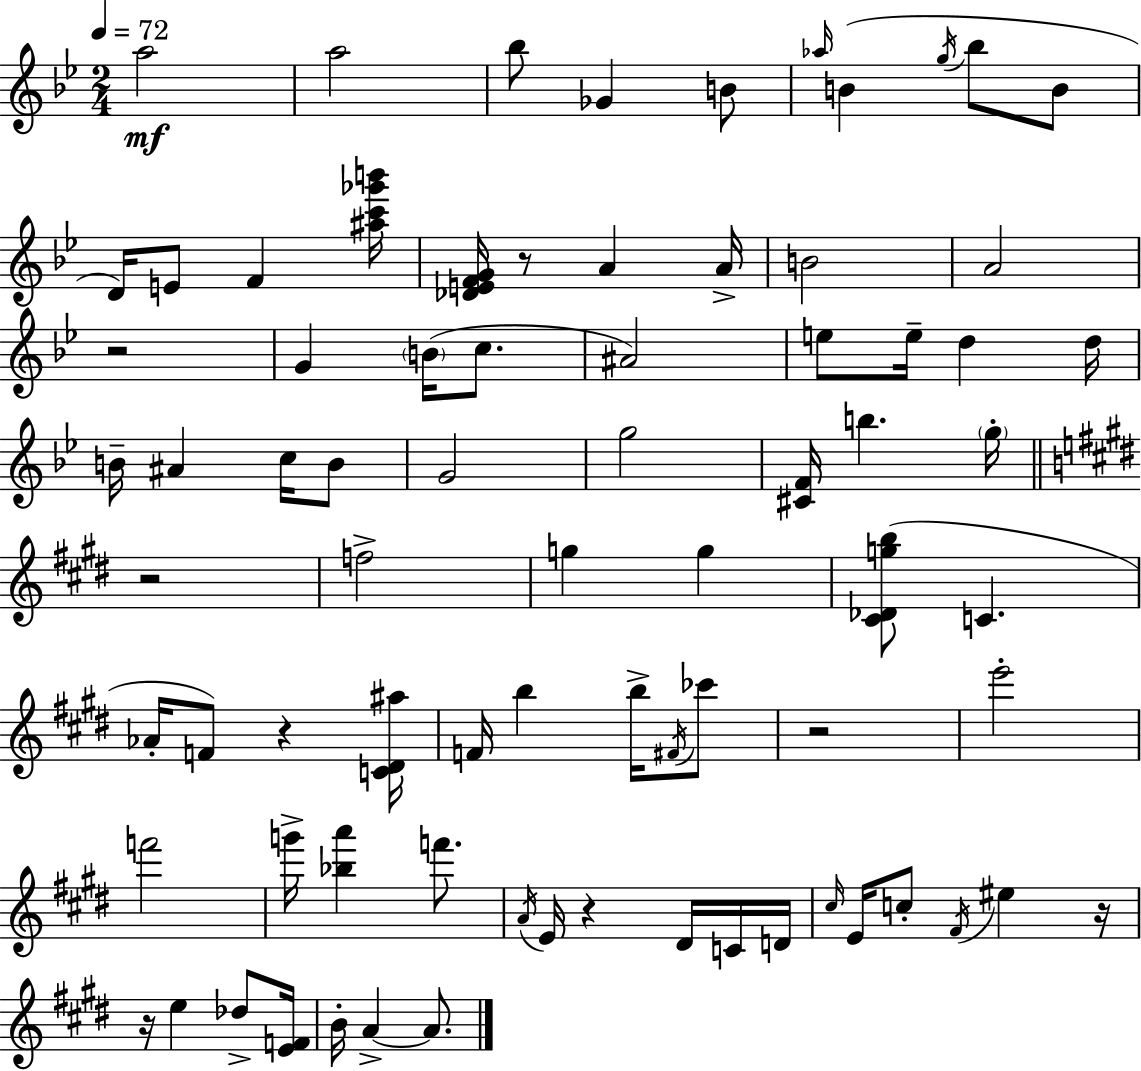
X:1
T:
M:2/4
L:1/8
Q:1/4=72
K:Gm
!mf!a4 | a4 | b _G2 =B | {_a/2} (=B2 {/g/2} _b =B |
D/2) =E F2 [^ac'_g'=b']/2 | [_D=EFG]/2 z A2 !accent!A/2 | =B4 | A4 |
z4 | G2 (=B/2 c3/2 | ^A4) | =e !tenuto!=e/2 d2 d/2 |
!tenuto!=B/2 ^A2 c/2 =B | G4 | g4 | [^CF]/2 =b3 .g/2 ||
K:E
z4 | !accent!=f4 | =g2 =g2 | ([C_D=gb] =C3 |
._A/2 =F) z2 [=CD^a]/2 | =F/2 b2 !accent!b/2 {/^F/2} _c' | z4 | .e'4 |
=f'4 | !accent!=g'/2 [_ba']2 =f'3/2 | {/A/2} E/2 z2 D/2 =C/2 =D/2 | {c/2} E/2 .=c {/F/2} ^e2 z/2 |
z/2 e2 !accent!_d [E=F]/2 | .B/2 !accent!A2- A3/2 |]